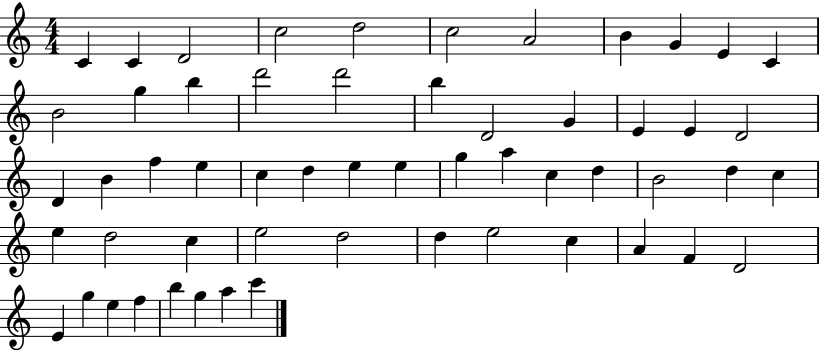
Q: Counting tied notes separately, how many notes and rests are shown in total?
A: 56